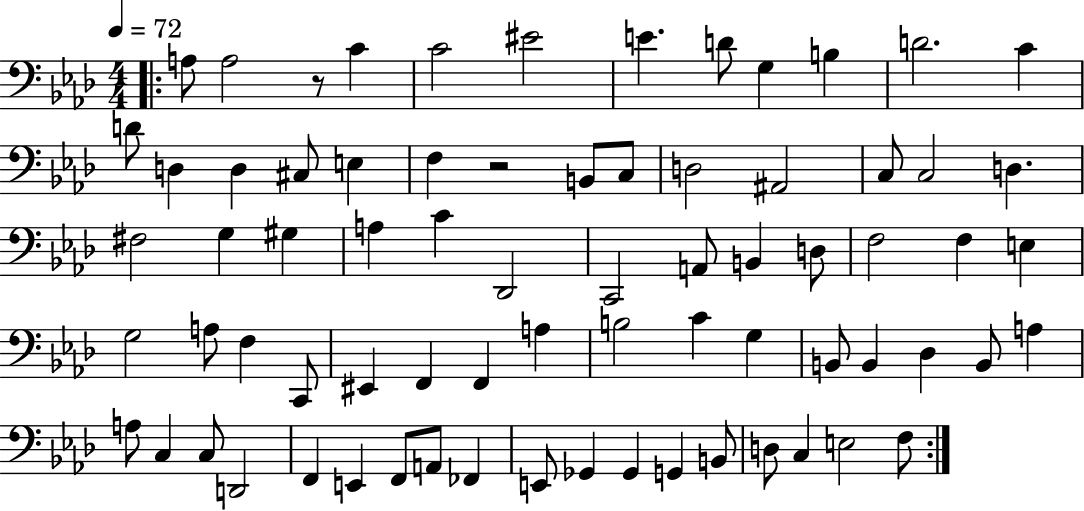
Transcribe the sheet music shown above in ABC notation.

X:1
T:
M:4/4
L:1/8
Q:1/4=72
K:Ab clef=bass
|: =A, =A,4 z C2 | C4 ^E4 | =E3 =D G,2 =B,2 | =D6 C2 |
=D =D,2 =D,2 ^C, =E,2 | F,2 z4 =B,, C, | =D,4 ^A,,4 | C, C,4 =D,3 |
^F,4 G,2 ^G,2 | =A,2 C2 D,,4 | C,,4 =A,, =B,,2 =D, | F,4 F,2 =E,2 |
G,4 =A, F,2 C,, | ^E,,2 F,,2 F,,2 =A,2 | =B,4 C2 G,2 | =B,, =B,,2 D,2 =B,, =A,2 |
=A, C,2 C, =D,,4 | F,,2 =E,,2 F,, =A,, _F,,2 | =E,, _G,,2 _G,,2 =G,,2 =B,, | =D, C,2 =E,4 F, :|